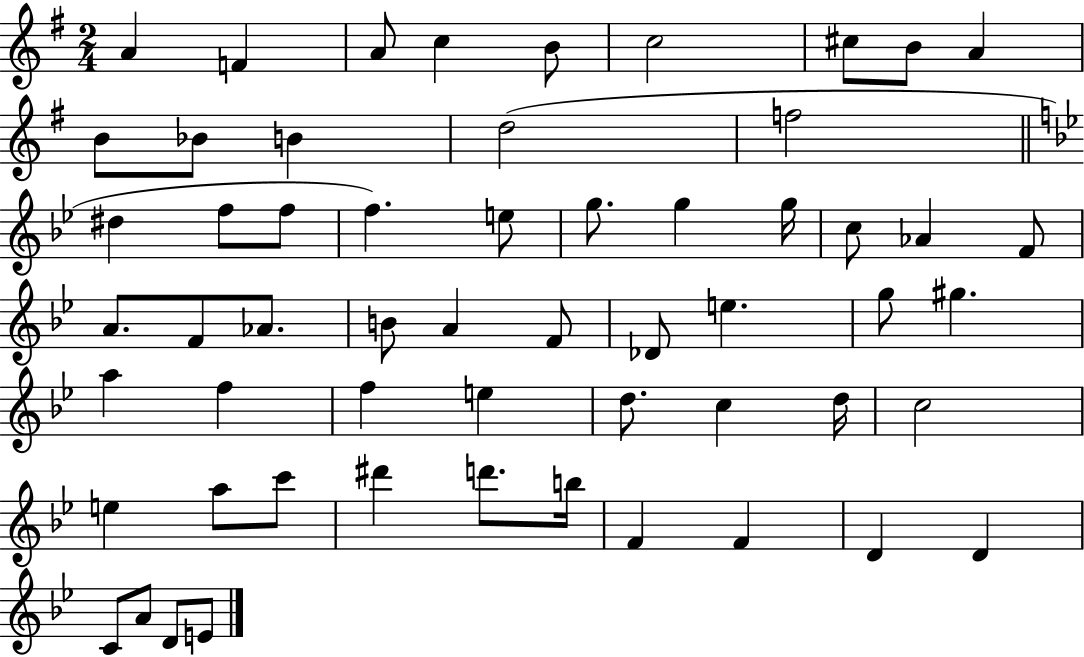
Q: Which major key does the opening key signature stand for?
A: G major